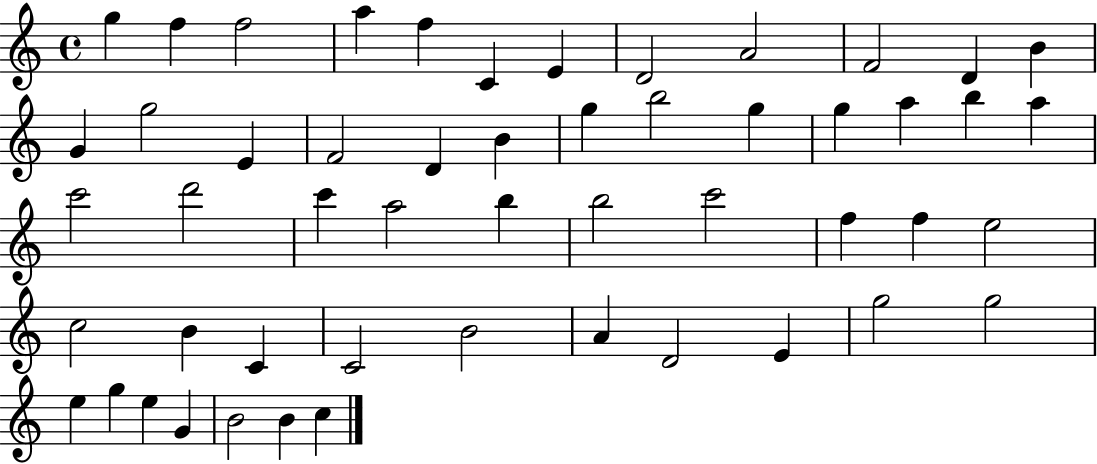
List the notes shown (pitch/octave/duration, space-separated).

G5/q F5/q F5/h A5/q F5/q C4/q E4/q D4/h A4/h F4/h D4/q B4/q G4/q G5/h E4/q F4/h D4/q B4/q G5/q B5/h G5/q G5/q A5/q B5/q A5/q C6/h D6/h C6/q A5/h B5/q B5/h C6/h F5/q F5/q E5/h C5/h B4/q C4/q C4/h B4/h A4/q D4/h E4/q G5/h G5/h E5/q G5/q E5/q G4/q B4/h B4/q C5/q